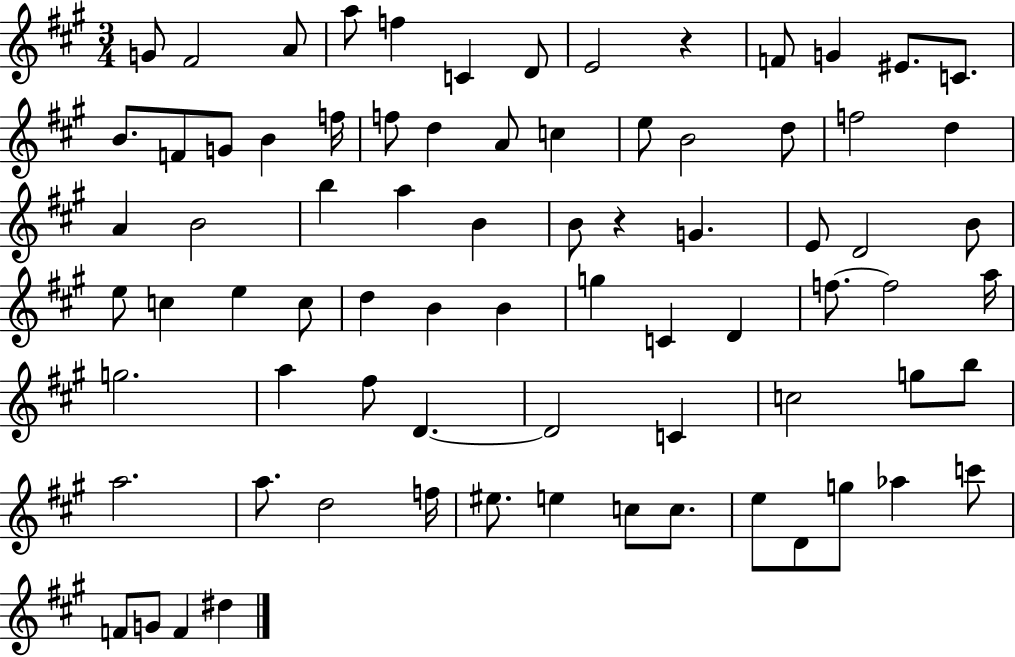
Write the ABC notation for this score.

X:1
T:
M:3/4
L:1/8
K:A
=G F4 A | a =f2 =C2 D | E4 z2 | =F =G2 ^E3/2 =C3/2 |
B3/2 =F =G B2 =f/2 | =f d2 A =c2 | e B4 d | =f4 d2 |
A2 B4 | b2 a2 B2 | B z2 =G3 | E D4 B |
e =c2 e2 =c | d2 B2 B2 | =g2 =C2 D2 | =f3/2- =f4 a/2 |
=g6 | a2 f D3- | D4 =C2 | =c4 =g b |
a6 | a3/2 d4 =f/2 | ^e3/2 =e2 =c =c3/2 | e D =g _a2 =c' |
=F =G =F2 ^d2 |]